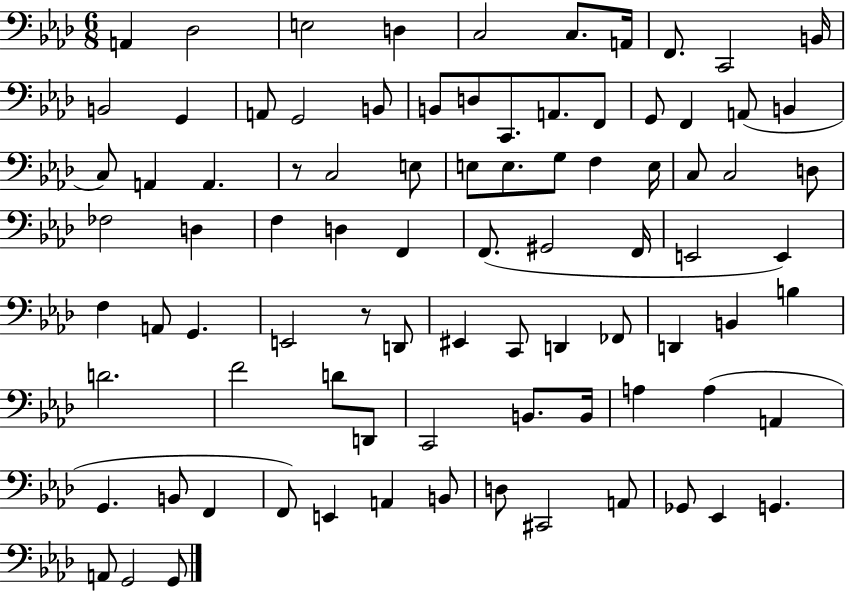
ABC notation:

X:1
T:
M:6/8
L:1/8
K:Ab clef=bass
=A,,2 D,4 | =E,4 =D,2 | C,4 C,3/2 =A,,/2 | F,,3/2 C,,4 =B,,/2 |
=B,,4 G,,2 | =A,, G,,4 =B,, | =B,, =D, C,,3/2 =A,,3/2 F,, | G,, F,,2 (=A,, =B,,2 |
C,) =A,,2 =A,,3 | z C,4 =E, | =E, =E,3/2 G, F,2 =E,/2 | C, C,4 =D, |
_F,4 =D,2 | F,2 =D,2 F,,2 | (F,,3/2 ^G,,4 F,,/2 | =E,,4 =E,,2) |
F,2 =A,, G,,3 | =E,,4 z =D,, | ^E,,2 C,, =D,,2 _F,, | =D,,2 =B,,2 =B,2 |
=D6 | F4 =D =D,, | C,,4 =B,,3/2 =B,,/2 | =A,2 (=A,2 =A,,2 |
G,,3 =B,, F,,2 | F,,) =E,,2 =A,,2 =B,, | =D, ^C,,4 =A,, | _G,, E,,2 =G,,3 |
=A,, G,,4 G,, |]